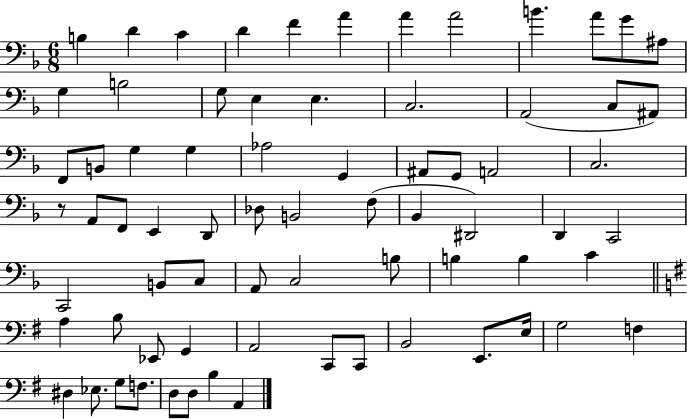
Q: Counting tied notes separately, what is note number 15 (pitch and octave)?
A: G3